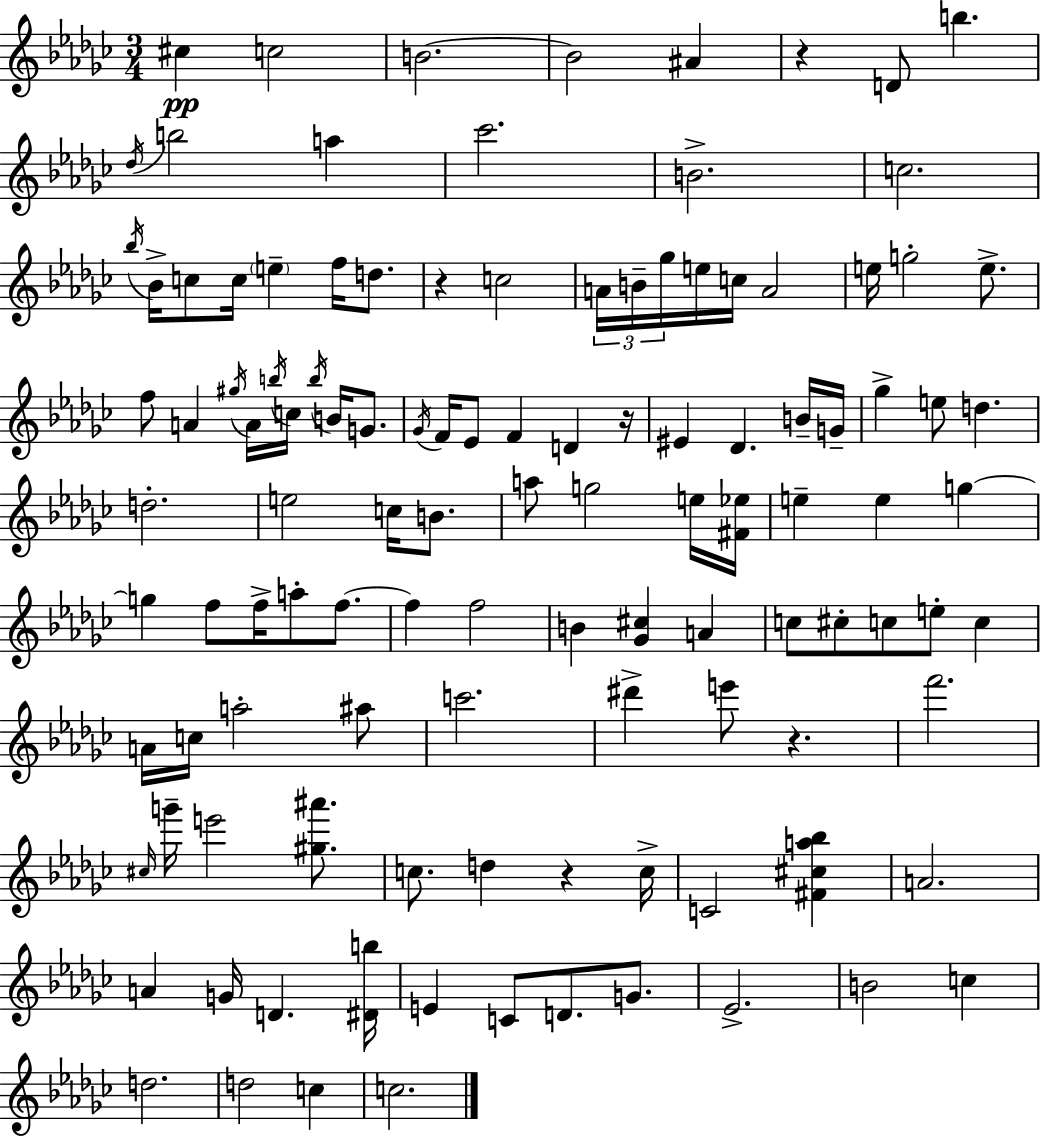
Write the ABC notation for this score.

X:1
T:
M:3/4
L:1/8
K:Ebm
!pp!^c2 =c4 | =B6- | =B4 ^A2 | z2 =D =b3 |
{/d/2} =b4 =a2 | c'6 | !accent!=B6 | =c6 |
{/b/2} !accent!B/2 =c =c/2 !tenuto!=e2 f/2 =d3/2 | z2 =c4 | (3=A/2 !tenuto!=B/2 g/2 =e/2 =c/2 =A4 | =e/2 .=g4 !accent!=e3/2 |
f =A2 {/^g/2} =A/2 {/=b/2} =c/2 {/=b/2} =B/2 =G3/2 | {/G/2} F/2 E F2 =D2 z/2 | ^E2 D3 !tenuto!=B/2 !tenuto!=G/2 | !accent!g2 =e =d3 |
.=d6 | =e4 =c/2 =B3/2 | =a =g4 =e/2 [^F_e]/2 | !tenuto!=e2 =e2 =g2- |
=g2 f !accent!f/2 .=a f3/2- | f2 f4 | =B2 [G^c]2 =A2 | =c .^c =c .=e =c2 |
=A/2 =c/2 .=a4 ^a | =c'6 | !accent!^d'2 =e' z3 | f'6 |
{^c/2} !tenuto!=g'/2 =e'4 [^g^a']3/2 | =c3/2 =d2 z2 !accent!=c/2 | =C4 [^F^c=ab]2 | =A6 |
=A2 =G/2 =D3 [^D=b]/2 | =E2 =C =D3/2 =G3/2 | !accent!E6 | =B4 =c2 |
=d6 | =d4 =c2 | =c6 |]